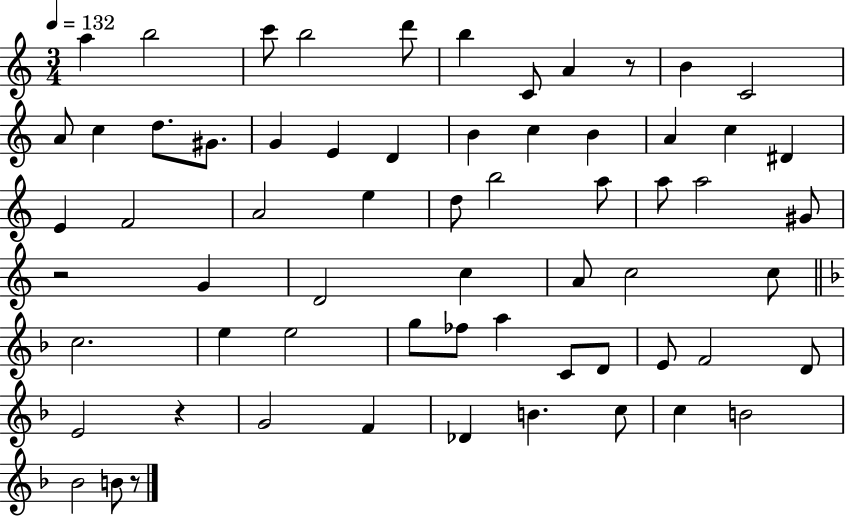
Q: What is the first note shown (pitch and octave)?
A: A5